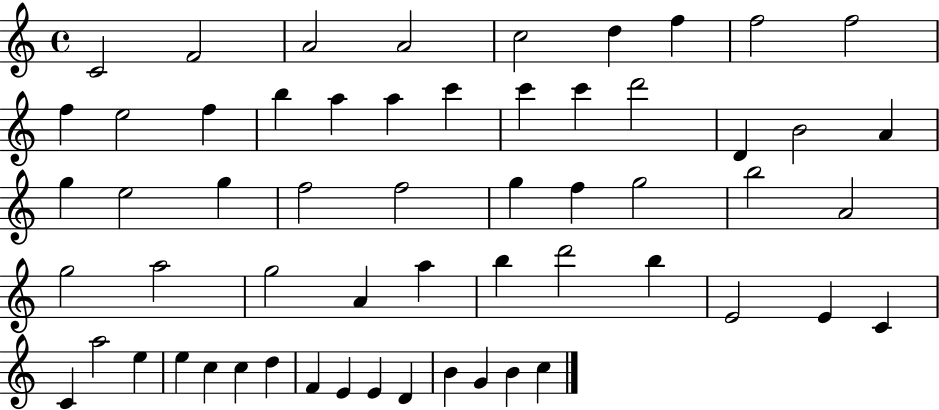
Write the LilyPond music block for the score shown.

{
  \clef treble
  \time 4/4
  \defaultTimeSignature
  \key c \major
  c'2 f'2 | a'2 a'2 | c''2 d''4 f''4 | f''2 f''2 | \break f''4 e''2 f''4 | b''4 a''4 a''4 c'''4 | c'''4 c'''4 d'''2 | d'4 b'2 a'4 | \break g''4 e''2 g''4 | f''2 f''2 | g''4 f''4 g''2 | b''2 a'2 | \break g''2 a''2 | g''2 a'4 a''4 | b''4 d'''2 b''4 | e'2 e'4 c'4 | \break c'4 a''2 e''4 | e''4 c''4 c''4 d''4 | f'4 e'4 e'4 d'4 | b'4 g'4 b'4 c''4 | \break \bar "|."
}